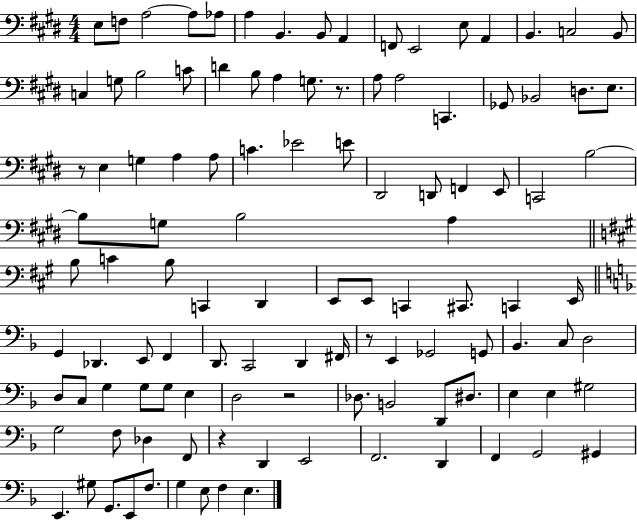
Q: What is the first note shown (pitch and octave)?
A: E3